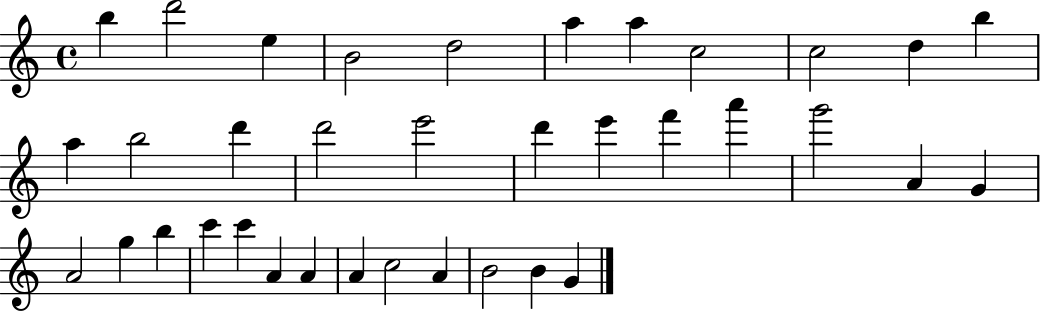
B5/q D6/h E5/q B4/h D5/h A5/q A5/q C5/h C5/h D5/q B5/q A5/q B5/h D6/q D6/h E6/h D6/q E6/q F6/q A6/q G6/h A4/q G4/q A4/h G5/q B5/q C6/q C6/q A4/q A4/q A4/q C5/h A4/q B4/h B4/q G4/q